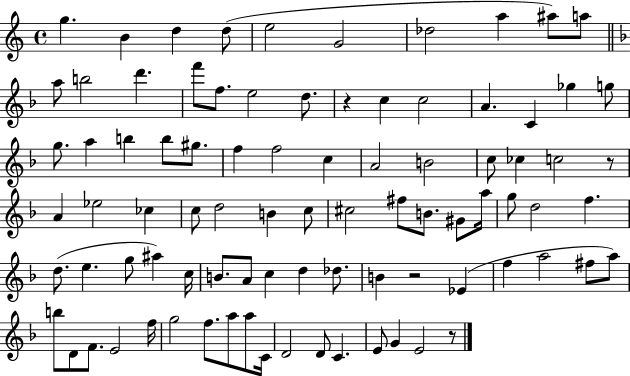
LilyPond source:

{
  \clef treble
  \time 4/4
  \defaultTimeSignature
  \key c \major
  g''4. b'4 d''4 d''8( | e''2 g'2 | des''2 a''4 ais''8) a''8 | \bar "||" \break \key d \minor a''8 b''2 d'''4. | f'''8 f''8. e''2 d''8. | r4 c''4 c''2 | a'4. c'4 ges''4 g''8 | \break g''8. a''4 b''4 b''8 gis''8. | f''4 f''2 c''4 | a'2 b'2 | c''8 ces''4 c''2 r8 | \break a'4 ees''2 ces''4 | c''8 d''2 b'4 c''8 | cis''2 fis''8 b'8. gis'8 a''16 | g''8 d''2 f''4. | \break d''8.( e''4. g''8 ais''4) c''16 | b'8. a'8 c''4 d''4 des''8. | b'4 r2 ees'4( | f''4 a''2 fis''8 a''8) | \break b''8 d'8 f'8. e'2 f''16 | g''2 f''8. a''8 a''8 c'16 | d'2 d'8 c'4. | e'8 g'4 e'2 r8 | \break \bar "|."
}